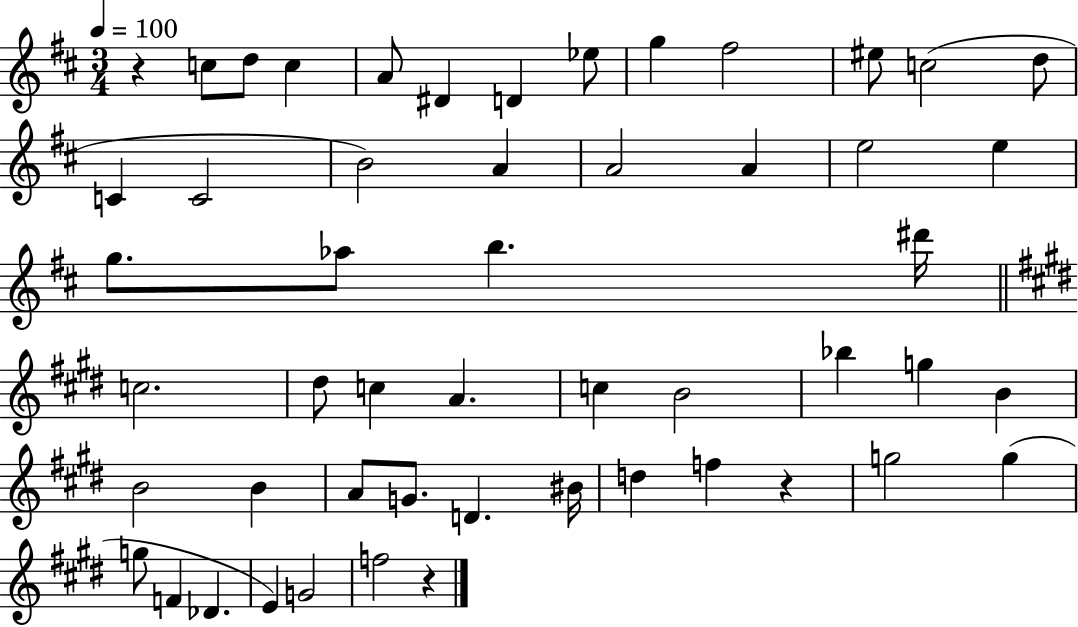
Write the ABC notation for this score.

X:1
T:
M:3/4
L:1/8
Q:1/4=100
K:D
z2 =c d =c2 | A ^D2 =D2 _e | g2 f4 | ^e (=c4 d |
=C2 =C4 | B4) A2 | A4 A2 | e4 e2 |
g3/2 _a b3 ^d'/2 ||
K:E
=c6 | d =c2 A3 | =c2 B4 | _b2 =g2 =B2 |
B4 B2 | A =G3/2 =D3 ^B/2 | =d2 =f2 z2 | =g4 (=g2 |
=g =F2 _D3 | E2) =G4 | =f4 z2 |]